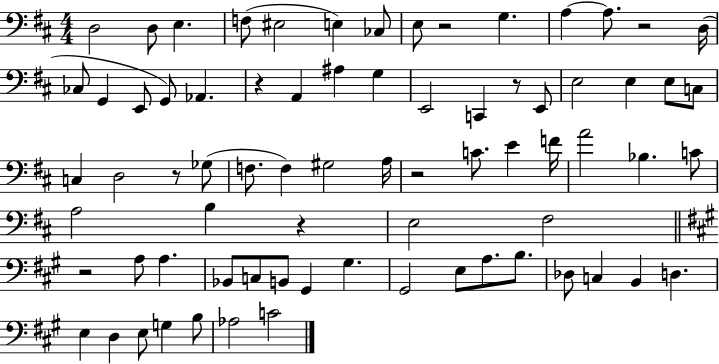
D3/h D3/e E3/q. F3/e E#3/h E3/q Cb3/e E3/e R/h G3/q. A3/q A3/e. R/h D3/s Cb3/e G2/q E2/e G2/e Ab2/q. R/q A2/q A#3/q G3/q E2/h C2/q R/e E2/e E3/h E3/q E3/e C3/e C3/q D3/h R/e Gb3/e F3/e. F3/q G#3/h A3/s R/h C4/e. E4/q F4/s A4/h Bb3/q. C4/e A3/h B3/q R/q E3/h F#3/h R/h A3/e A3/q. Bb2/e C3/e B2/e G#2/q G#3/q. G#2/h E3/e A3/e. B3/e. Db3/e C3/q B2/q D3/q. E3/q D3/q E3/e G3/q B3/e Ab3/h C4/h